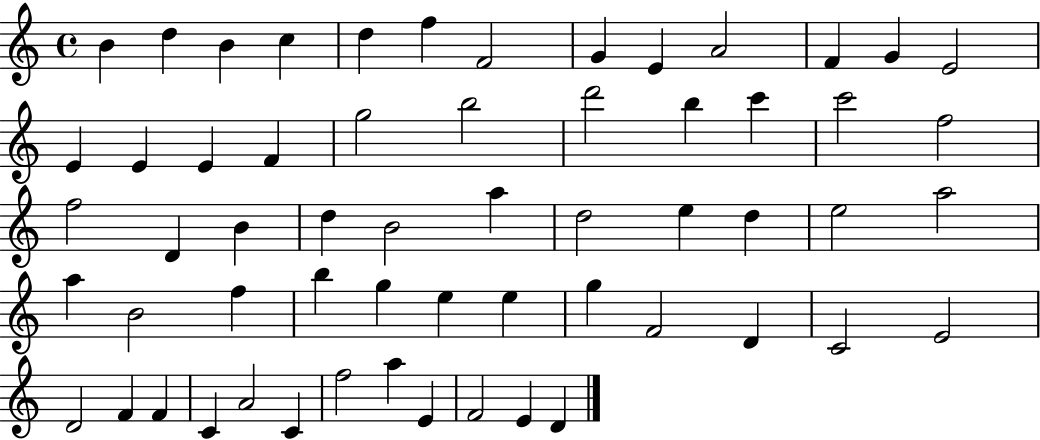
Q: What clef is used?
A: treble